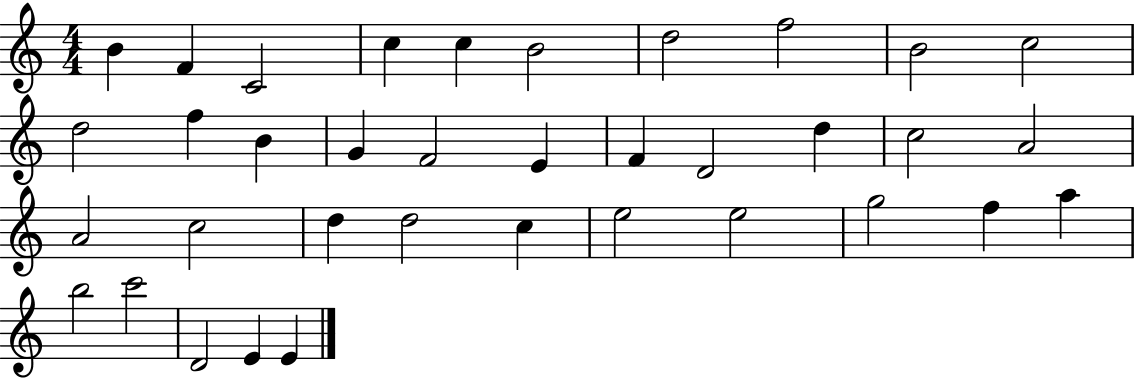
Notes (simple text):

B4/q F4/q C4/h C5/q C5/q B4/h D5/h F5/h B4/h C5/h D5/h F5/q B4/q G4/q F4/h E4/q F4/q D4/h D5/q C5/h A4/h A4/h C5/h D5/q D5/h C5/q E5/h E5/h G5/h F5/q A5/q B5/h C6/h D4/h E4/q E4/q